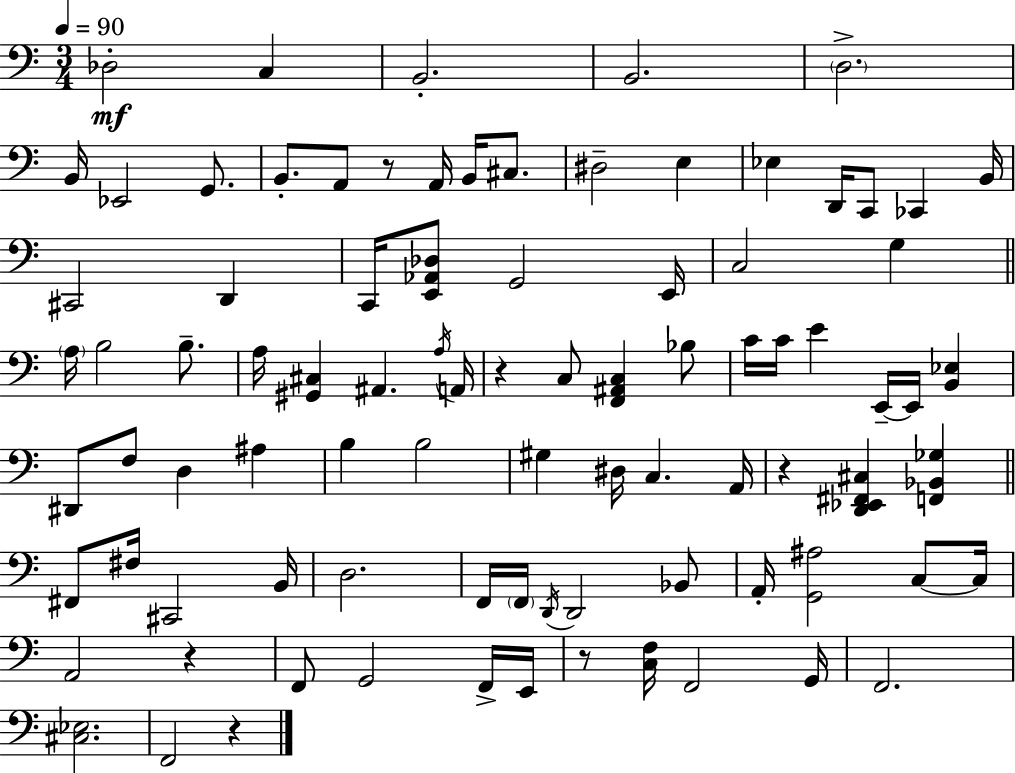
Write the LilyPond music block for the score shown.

{
  \clef bass
  \numericTimeSignature
  \time 3/4
  \key a \minor
  \tempo 4 = 90
  des2-.\mf c4 | b,2.-. | b,2. | \parenthesize d2.-> | \break b,16 ees,2 g,8. | b,8.-. a,8 r8 a,16 b,16 cis8. | dis2-- e4 | ees4 d,16 c,8 ces,4 b,16 | \break cis,2 d,4 | c,16 <e, aes, des>8 g,2 e,16 | c2 g4 | \bar "||" \break \key c \major \parenthesize a16 b2 b8.-- | a16 <gis, cis>4 ais,4. \acciaccatura { a16 } a,16 | r4 c8 <f, ais, c>4 bes8 | c'16 c'16 e'4 e,16--~ e,16 <b, ees>4 | \break dis,8 f8 d4 ais4 | b4 b2 | gis4 dis16 c4. a,16 | r4 <d, ees, fis, cis>4 <f, bes, ges>4 | \break \bar "||" \break \key a \minor fis,8 fis16 cis,2 b,16 | d2. | f,16 \parenthesize f,16 \acciaccatura { d,16 } d,2 bes,8 | a,16-. <g, ais>2 c8~ c16 | \break a,2 r4 | f,8 g,2 f,16-> e,16 | r8 <c f>16 f,2 g,16 | f,2. | \break <cis ees>2. | f,2 r4 | \bar "|."
}